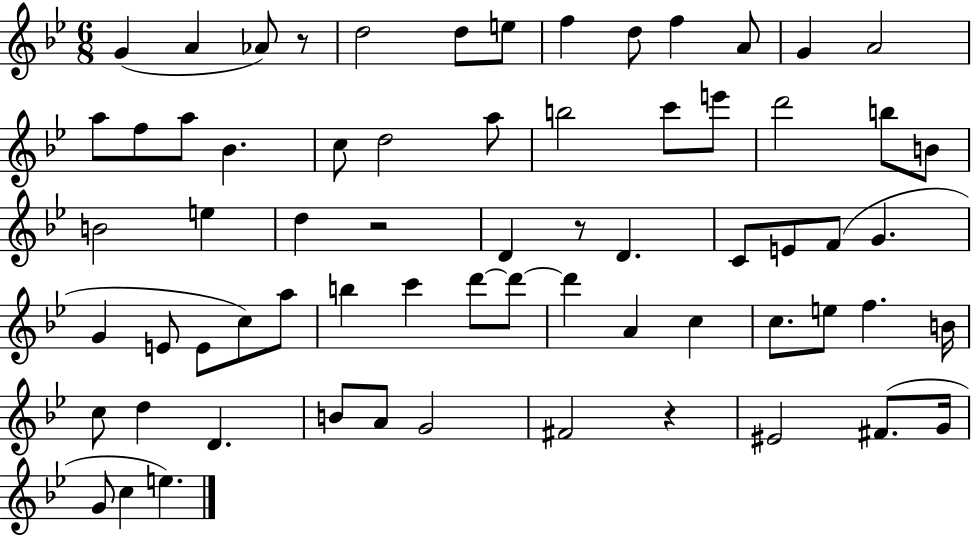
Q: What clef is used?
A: treble